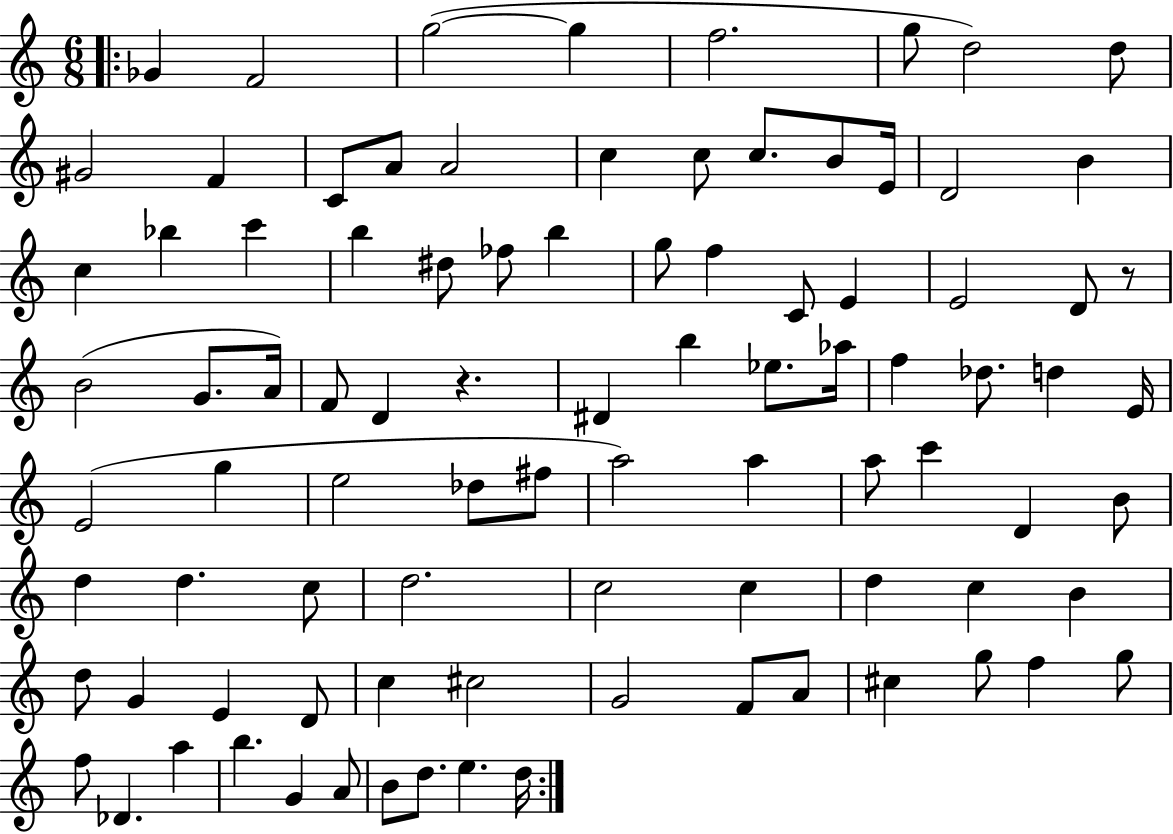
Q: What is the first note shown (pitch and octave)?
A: Gb4